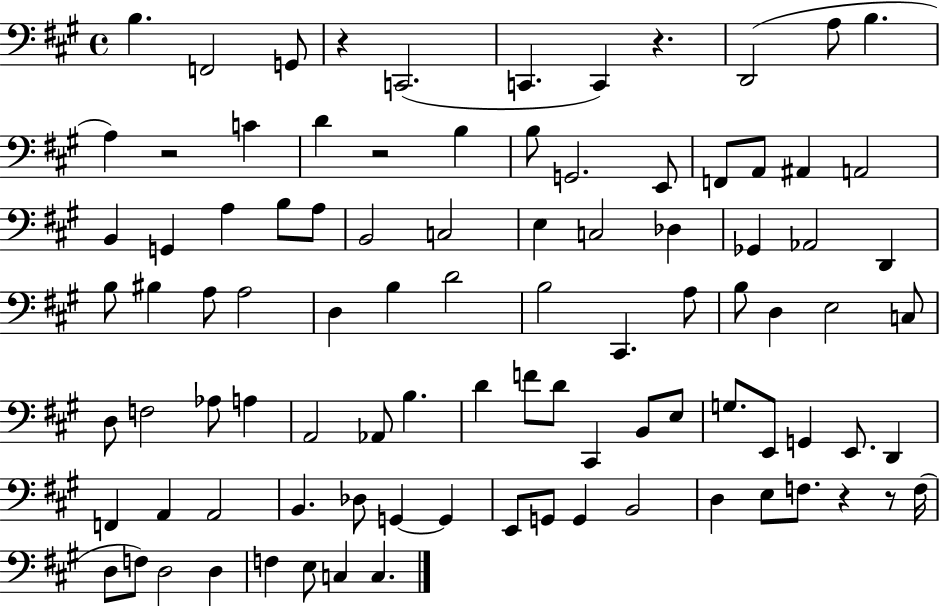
B3/q. F2/h G2/e R/q C2/h. C2/q. C2/q R/q. D2/h A3/e B3/q. A3/q R/h C4/q D4/q R/h B3/q B3/e G2/h. E2/e F2/e A2/e A#2/q A2/h B2/q G2/q A3/q B3/e A3/e B2/h C3/h E3/q C3/h Db3/q Gb2/q Ab2/h D2/q B3/e B#3/q A3/e A3/h D3/q B3/q D4/h B3/h C#2/q. A3/e B3/e D3/q E3/h C3/e D3/e F3/h Ab3/e A3/q A2/h Ab2/e B3/q. D4/q F4/e D4/e C#2/q B2/e E3/e G3/e. E2/e G2/q E2/e. D2/q F2/q A2/q A2/h B2/q. Db3/e G2/q G2/q E2/e G2/e G2/q B2/h D3/q E3/e F3/e. R/q R/e F3/s D3/e F3/e D3/h D3/q F3/q E3/e C3/q C3/q.